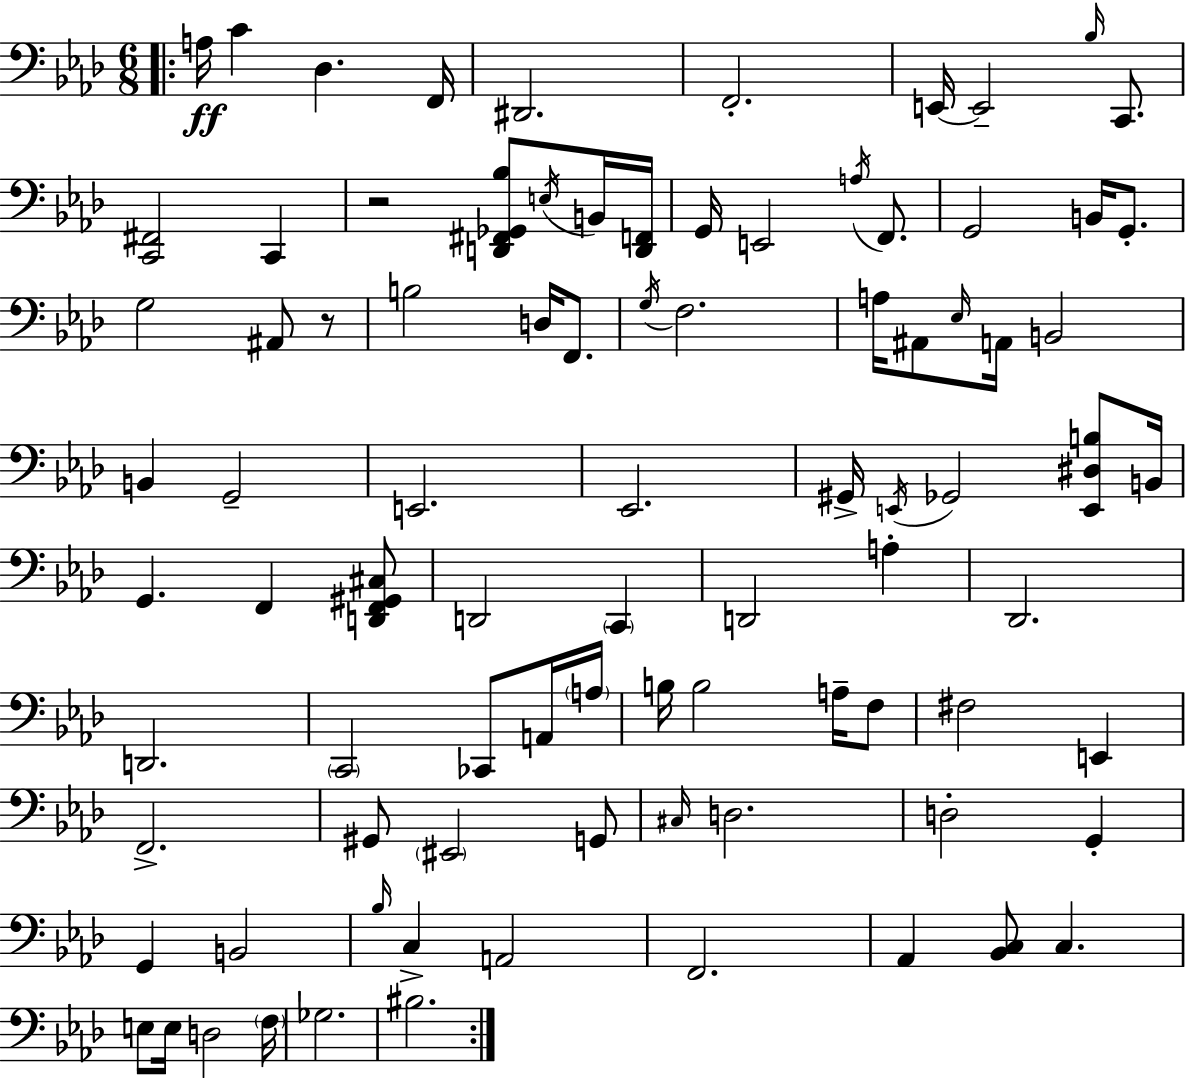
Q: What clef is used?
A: bass